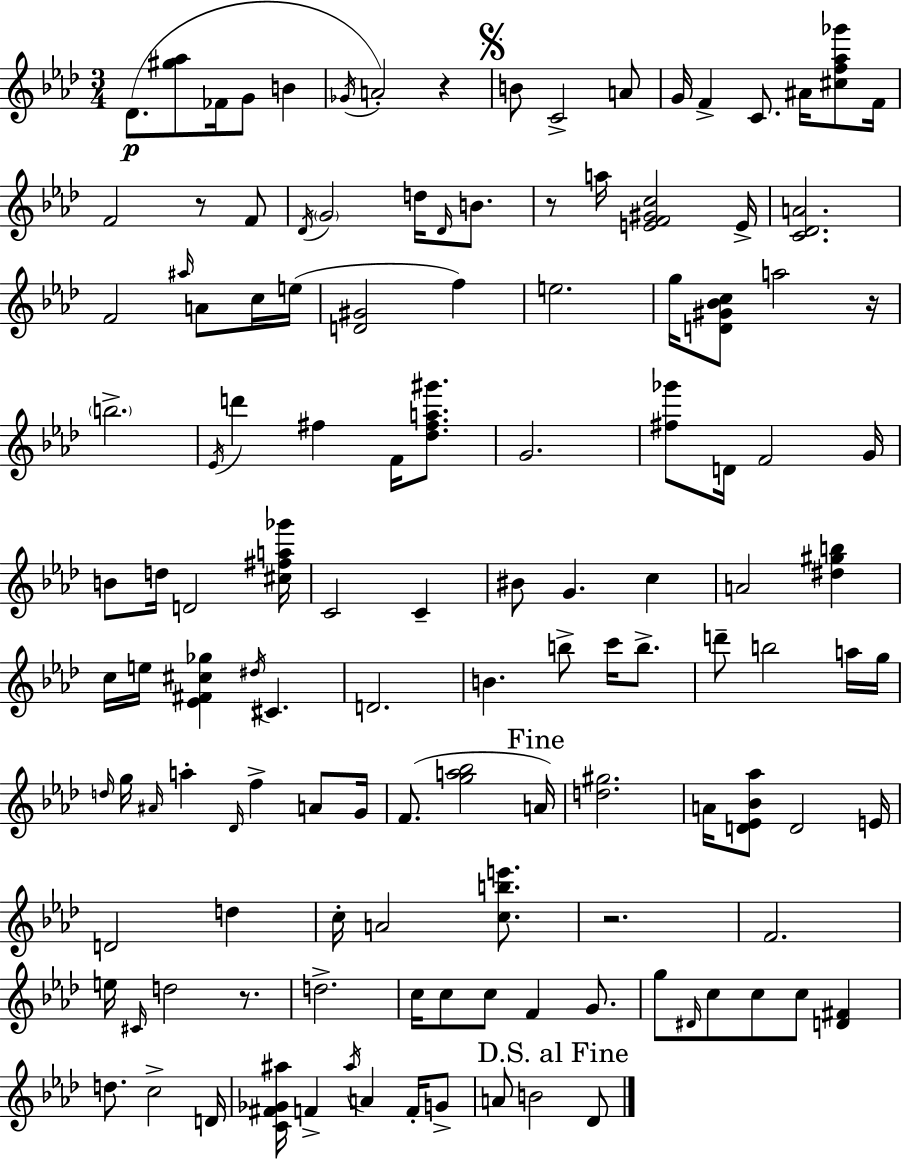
Db4/e. [G#5,Ab5]/e Fb4/s G4/e B4/q {Gb4/s} A4/h R/q B4/e C4/h A4/e G4/s F4/q C4/e. A#4/s [C#5,F5,Ab5,Gb6]/e F4/s F4/h R/e F4/e {Db4/s} G4/h D5/s {Db4/s} B4/e. R/e A5/s [E4,F4,G#4,C5]/h E4/s [C4,Db4,A4]/h. F4/h {A#5/s} A4/e C5/s E5/s [D4,G#4]/h F5/q E5/h. G5/s [D4,G#4,Bb4,C5]/e A5/h R/s B5/h. {Eb4/s} D6/q F#5/q F4/s [Db5,F#5,A5,G#6]/e. G4/h. [F#5,Gb6]/e D4/s F4/h G4/s B4/e D5/s D4/h [C#5,F#5,A5,Gb6]/s C4/h C4/q B#4/e G4/q. C5/q A4/h [D#5,G#5,B5]/q C5/s E5/s [Eb4,F#4,C#5,Gb5]/q {D#5/s} C#4/q. D4/h. B4/q. B5/e C6/s B5/e. D6/e B5/h A5/s G5/s {D5/s} G5/s {A#4/s} A5/q {Db4/s} F5/q A4/e G4/s F4/e. [G5,A5,Bb5]/h A4/s [D5,G#5]/h. A4/s [D4,Eb4,Bb4,Ab5]/e D4/h E4/s D4/h D5/q C5/s A4/h [C5,B5,E6]/e. R/h. F4/h. E5/s {C#4/s} D5/h R/e. D5/h. C5/s C5/e C5/e F4/q G4/e. G5/e {D#4/s} C5/e C5/e C5/e [D4,F#4]/q D5/e. C5/h D4/s [C4,F#4,Gb4,A#5]/s F4/q {A#5/s} A4/q F4/s G4/e A4/e B4/h Db4/e